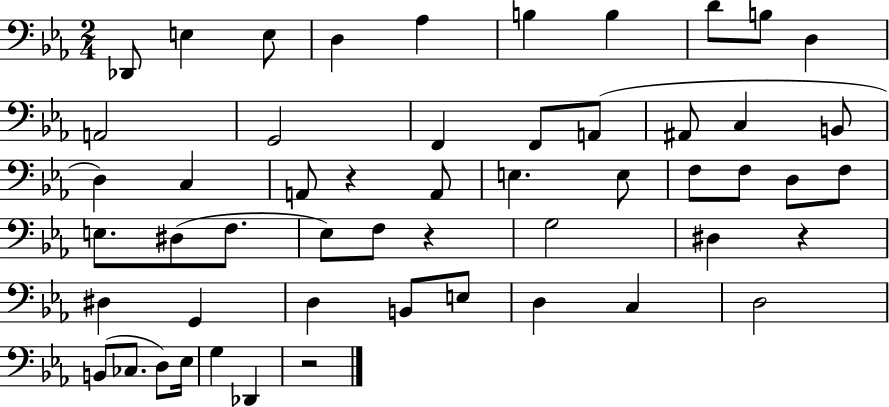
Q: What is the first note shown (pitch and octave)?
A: Db2